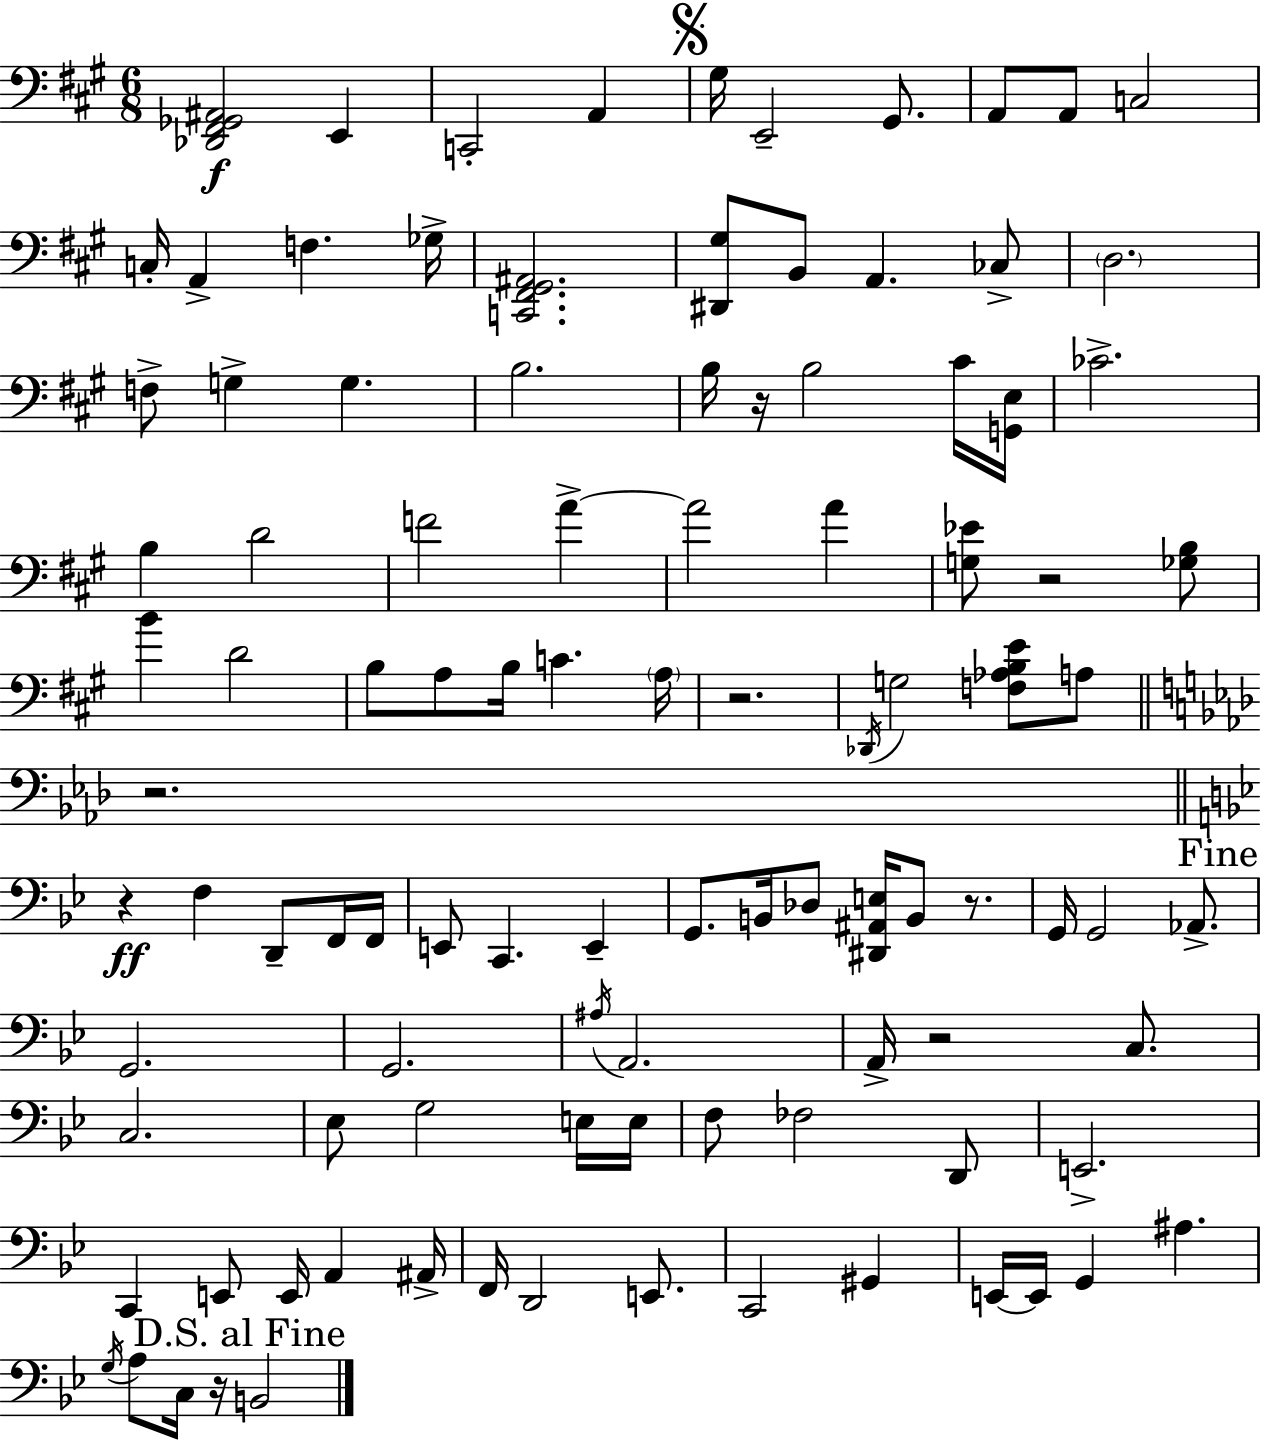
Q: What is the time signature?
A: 6/8